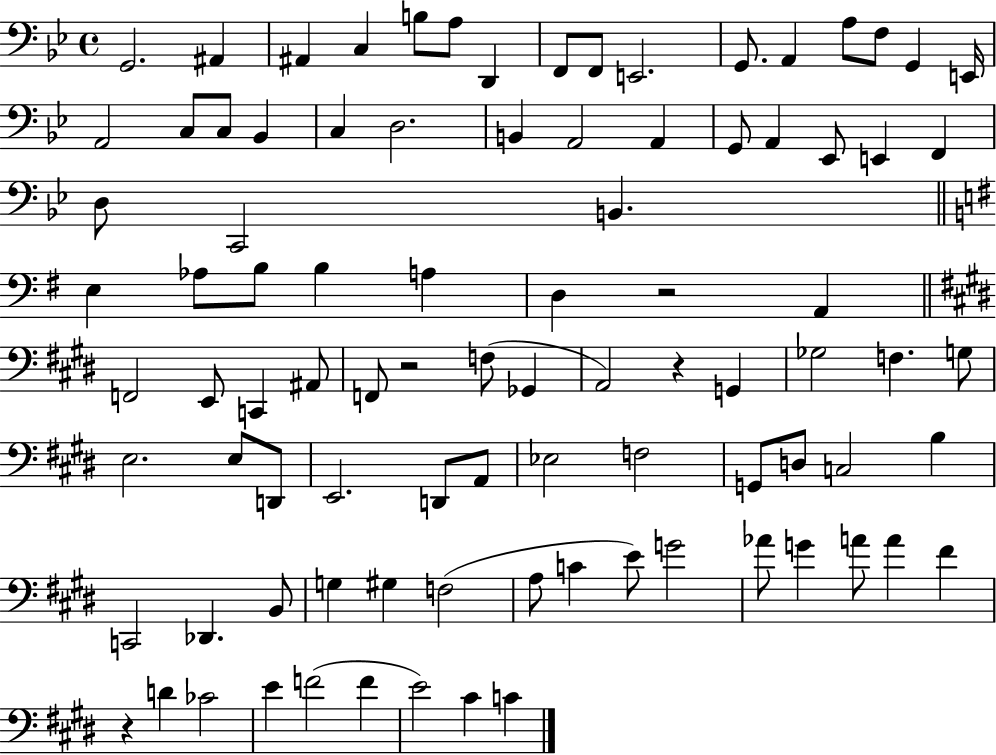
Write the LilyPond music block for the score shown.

{
  \clef bass
  \time 4/4
  \defaultTimeSignature
  \key bes \major
  g,2. ais,4 | ais,4 c4 b8 a8 d,4 | f,8 f,8 e,2. | g,8. a,4 a8 f8 g,4 e,16 | \break a,2 c8 c8 bes,4 | c4 d2. | b,4 a,2 a,4 | g,8 a,4 ees,8 e,4 f,4 | \break d8 c,2 b,4. | \bar "||" \break \key g \major e4 aes8 b8 b4 a4 | d4 r2 a,4 | \bar "||" \break \key e \major f,2 e,8 c,4 ais,8 | f,8 r2 f8( ges,4 | a,2) r4 g,4 | ges2 f4. g8 | \break e2. e8 d,8 | e,2. d,8 a,8 | ees2 f2 | g,8 d8 c2 b4 | \break c,2 des,4. b,8 | g4 gis4 f2( | a8 c'4 e'8) g'2 | aes'8 g'4 a'8 a'4 fis'4 | \break r4 d'4 ces'2 | e'4 f'2( f'4 | e'2) cis'4 c'4 | \bar "|."
}